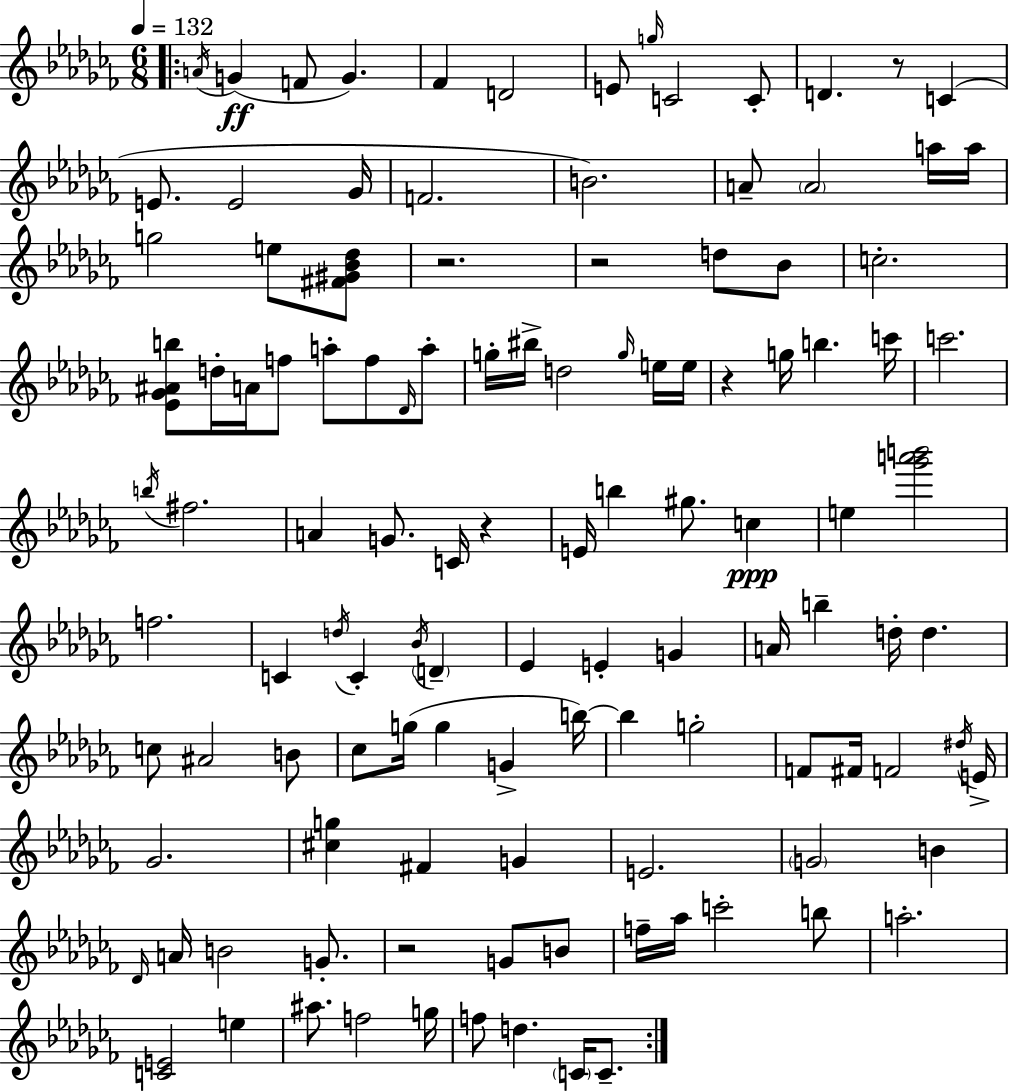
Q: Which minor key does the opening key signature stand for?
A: Ab minor